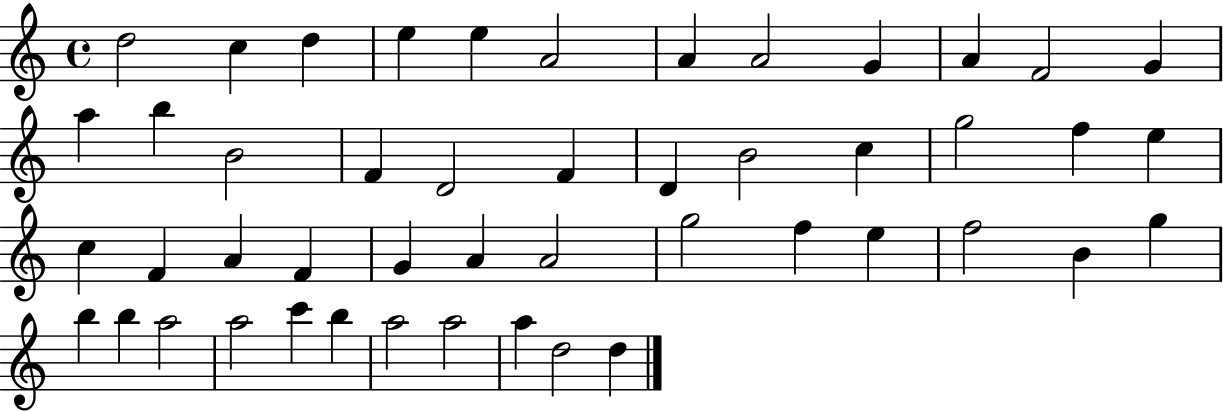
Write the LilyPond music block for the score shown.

{
  \clef treble
  \time 4/4
  \defaultTimeSignature
  \key c \major
  d''2 c''4 d''4 | e''4 e''4 a'2 | a'4 a'2 g'4 | a'4 f'2 g'4 | \break a''4 b''4 b'2 | f'4 d'2 f'4 | d'4 b'2 c''4 | g''2 f''4 e''4 | \break c''4 f'4 a'4 f'4 | g'4 a'4 a'2 | g''2 f''4 e''4 | f''2 b'4 g''4 | \break b''4 b''4 a''2 | a''2 c'''4 b''4 | a''2 a''2 | a''4 d''2 d''4 | \break \bar "|."
}